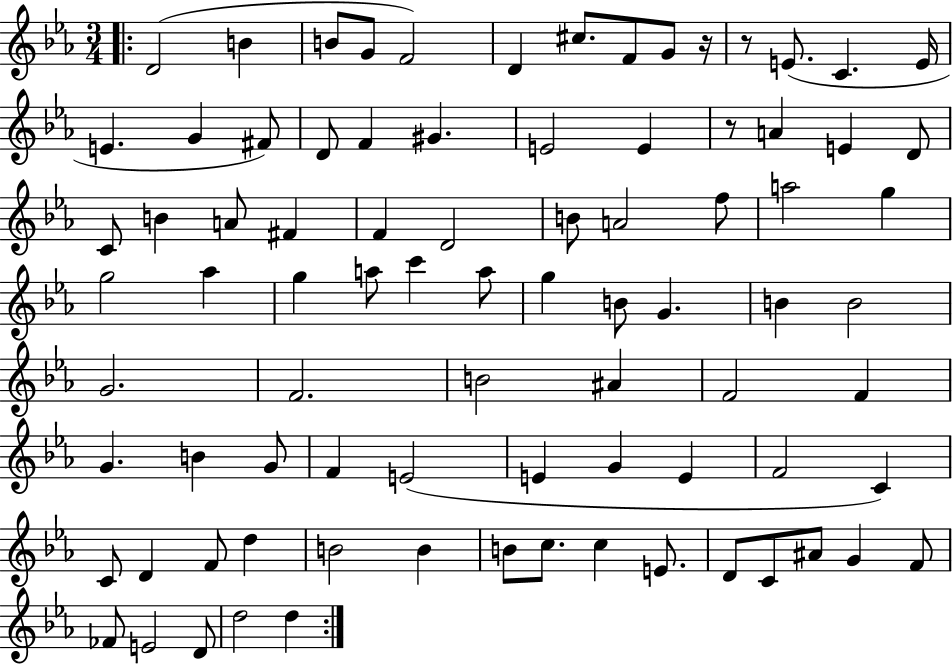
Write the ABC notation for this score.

X:1
T:
M:3/4
L:1/8
K:Eb
|: (D4 =B2 | =B G F4) | D2 ^c3/2 F G z/2 | z (=E3/2 C3 =E/2 |
=E3 G2 ^F) | D F2 ^G3 | =E4 =E2 | z =A2 =E2 D |
C =B2 =A ^F2 | F2 D4 | =B =A4 f | =a4 g2 |
g4 a2 | g2 =a c'2 =a | g2 =B G3 | =B2 =B4 |
G6 | F6 | =B4 ^A2 | F4 F2 |
G3 =B2 G | F2 (=E4 | =E2 G2 =E2 | F4 C2) |
C D2 F d2 | =B4 =B2 | =B c3/2 c2 =E3/2 | D C ^A G2 F |
_F =E4 D | d4 d2 :|